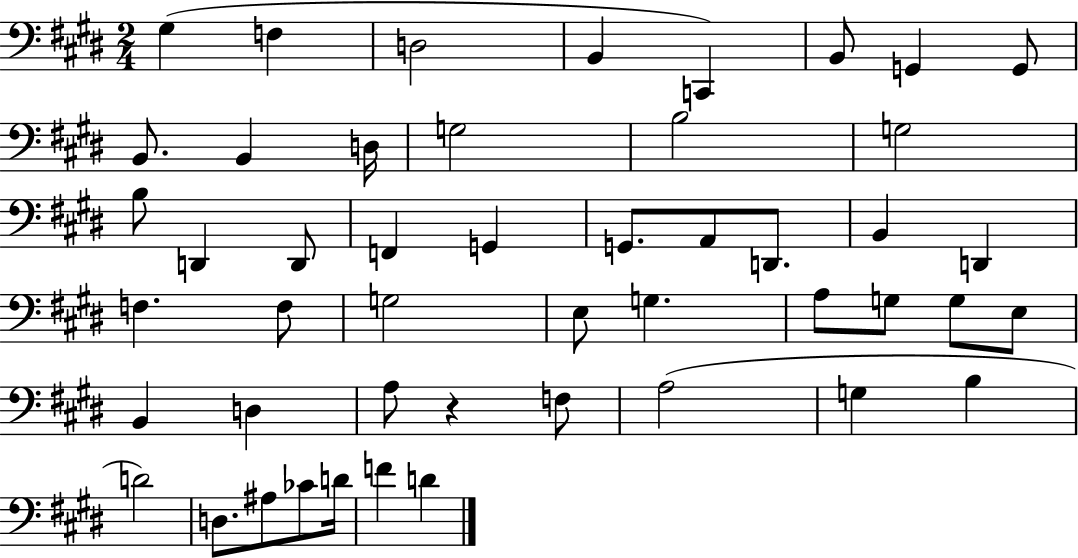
G#3/q F3/q D3/h B2/q C2/q B2/e G2/q G2/e B2/e. B2/q D3/s G3/h B3/h G3/h B3/e D2/q D2/e F2/q G2/q G2/e. A2/e D2/e. B2/q D2/q F3/q. F3/e G3/h E3/e G3/q. A3/e G3/e G3/e E3/e B2/q D3/q A3/e R/q F3/e A3/h G3/q B3/q D4/h D3/e. A#3/e Cb4/e D4/s F4/q D4/q